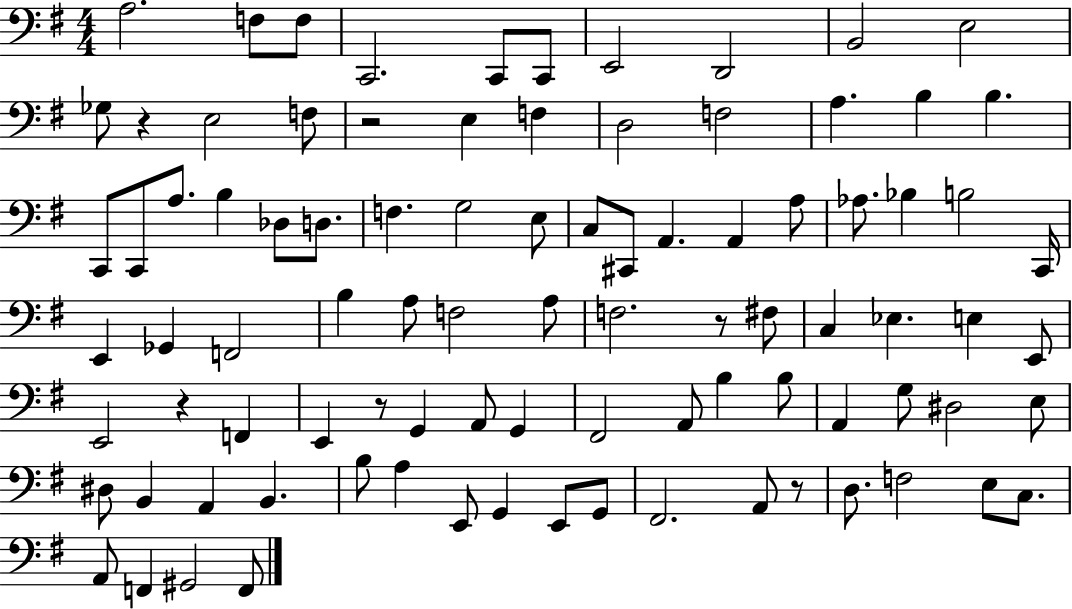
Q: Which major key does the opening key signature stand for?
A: G major